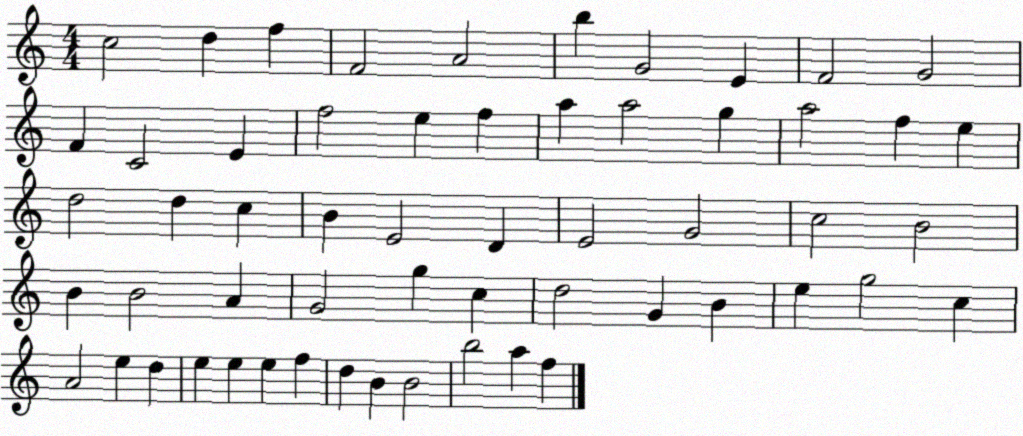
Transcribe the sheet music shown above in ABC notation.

X:1
T:
M:4/4
L:1/8
K:C
c4 d2 f2 | F4 A4 | b2 G4 E2 | F4 G4 |
F2 C4 E2 | f4 e2 f2 | a2 a4 g2 | a4 f2 e2 |
d4 d2 c2 | B2 E4 D2 | E4 G4 | c4 B4 |
B2 B4 A2 | G4 g2 c2 | d4 G2 B2 | e2 g4 c2 |
A4 e2 d2 | e2 e2 e2 f2 | d2 B2 B4 | b4 a2 f2 |]